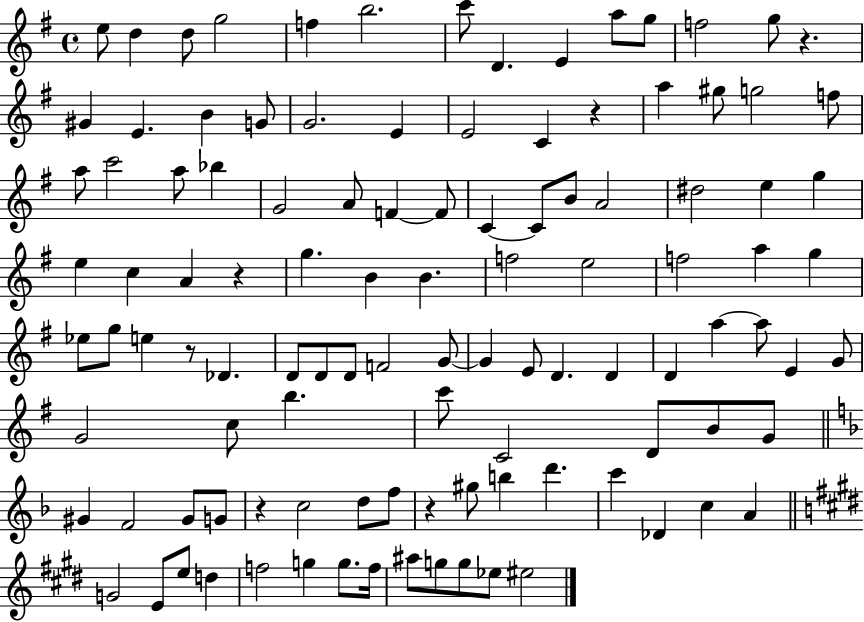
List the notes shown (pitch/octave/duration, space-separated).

E5/e D5/q D5/e G5/h F5/q B5/h. C6/e D4/q. E4/q A5/e G5/e F5/h G5/e R/q. G#4/q E4/q. B4/q G4/e G4/h. E4/q E4/h C4/q R/q A5/q G#5/e G5/h F5/e A5/e C6/h A5/e Bb5/q G4/h A4/e F4/q F4/e C4/q C4/e B4/e A4/h D#5/h E5/q G5/q E5/q C5/q A4/q R/q G5/q. B4/q B4/q. F5/h E5/h F5/h A5/q G5/q Eb5/e G5/e E5/q R/e Db4/q. D4/e D4/e D4/e F4/h G4/e G4/q E4/e D4/q. D4/q D4/q A5/q A5/e E4/q G4/e G4/h C5/e B5/q. C6/e C4/h D4/e B4/e G4/e G#4/q F4/h G#4/e G4/e R/q C5/h D5/e F5/e R/q G#5/e B5/q D6/q. C6/q Db4/q C5/q A4/q G4/h E4/e E5/e D5/q F5/h G5/q G5/e. F5/s A#5/e G5/e G5/e Eb5/e E#5/h